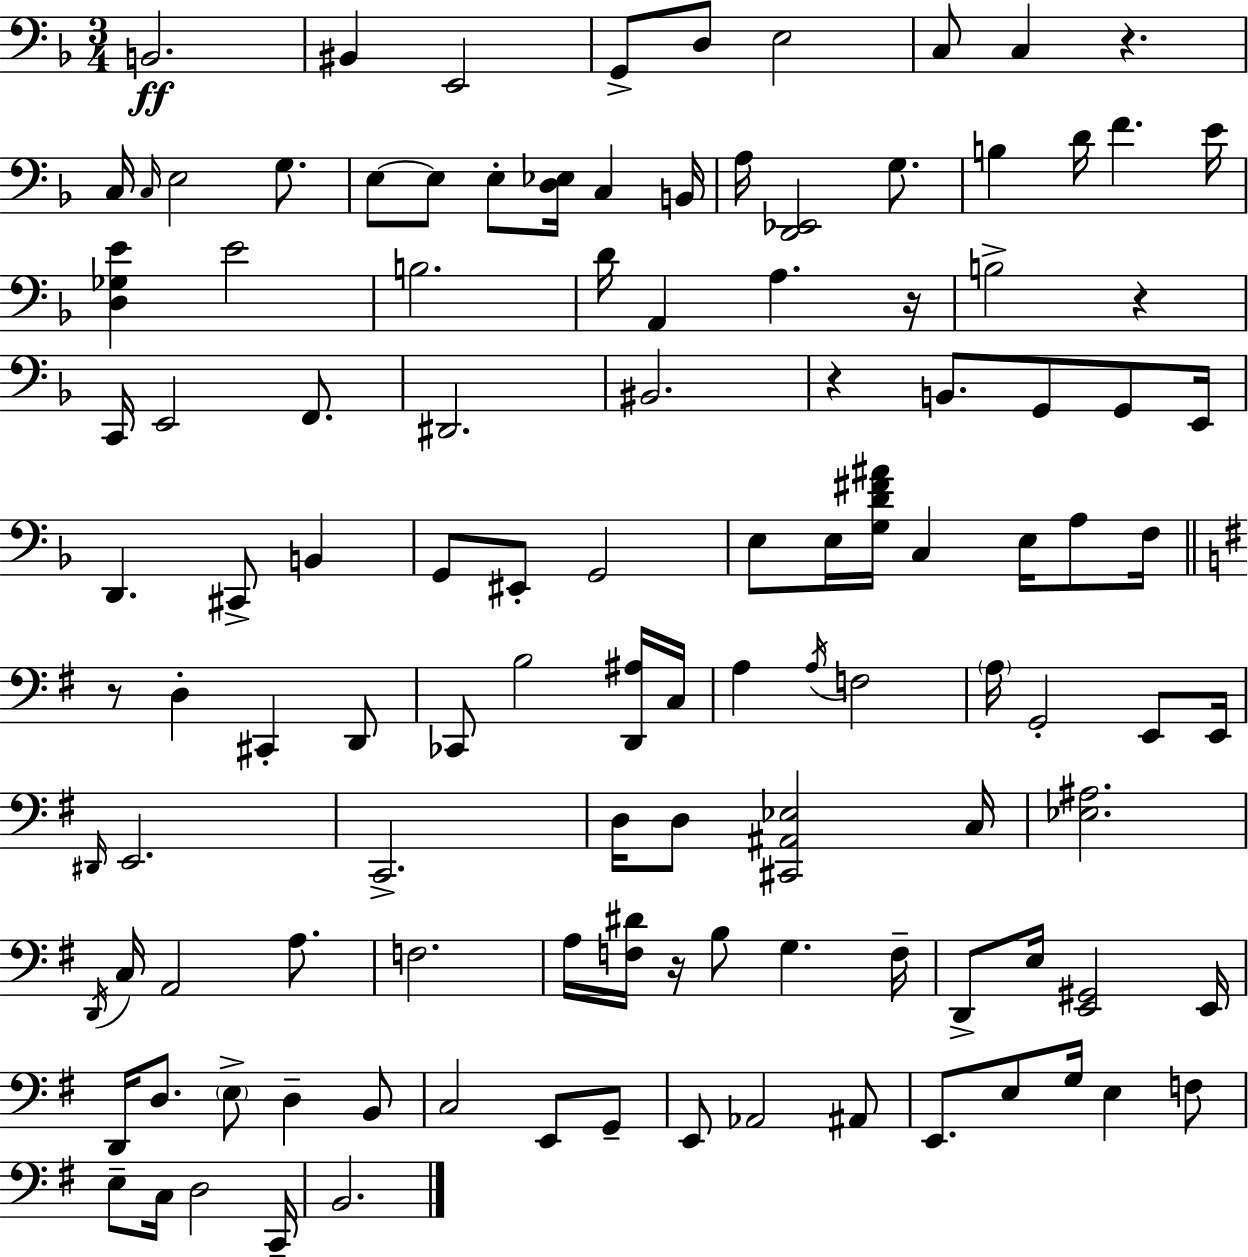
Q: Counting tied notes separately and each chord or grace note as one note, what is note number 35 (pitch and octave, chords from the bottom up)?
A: F2